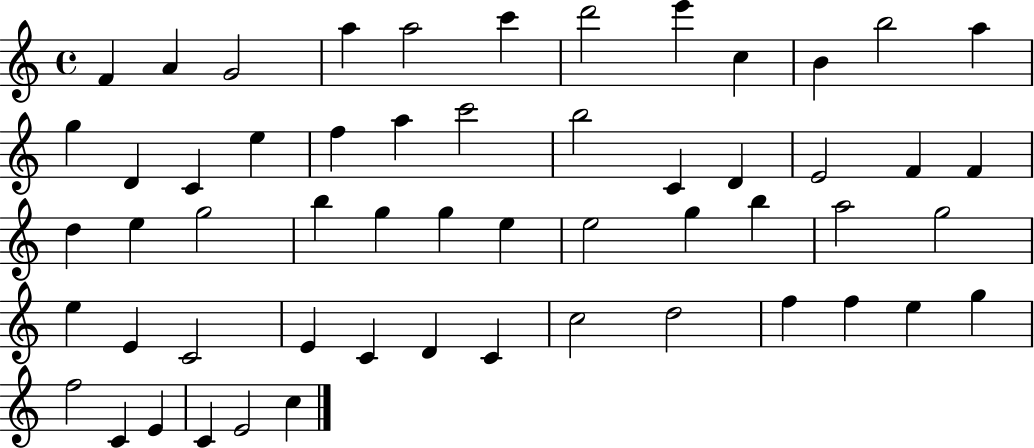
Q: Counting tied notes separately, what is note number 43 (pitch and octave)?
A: D4